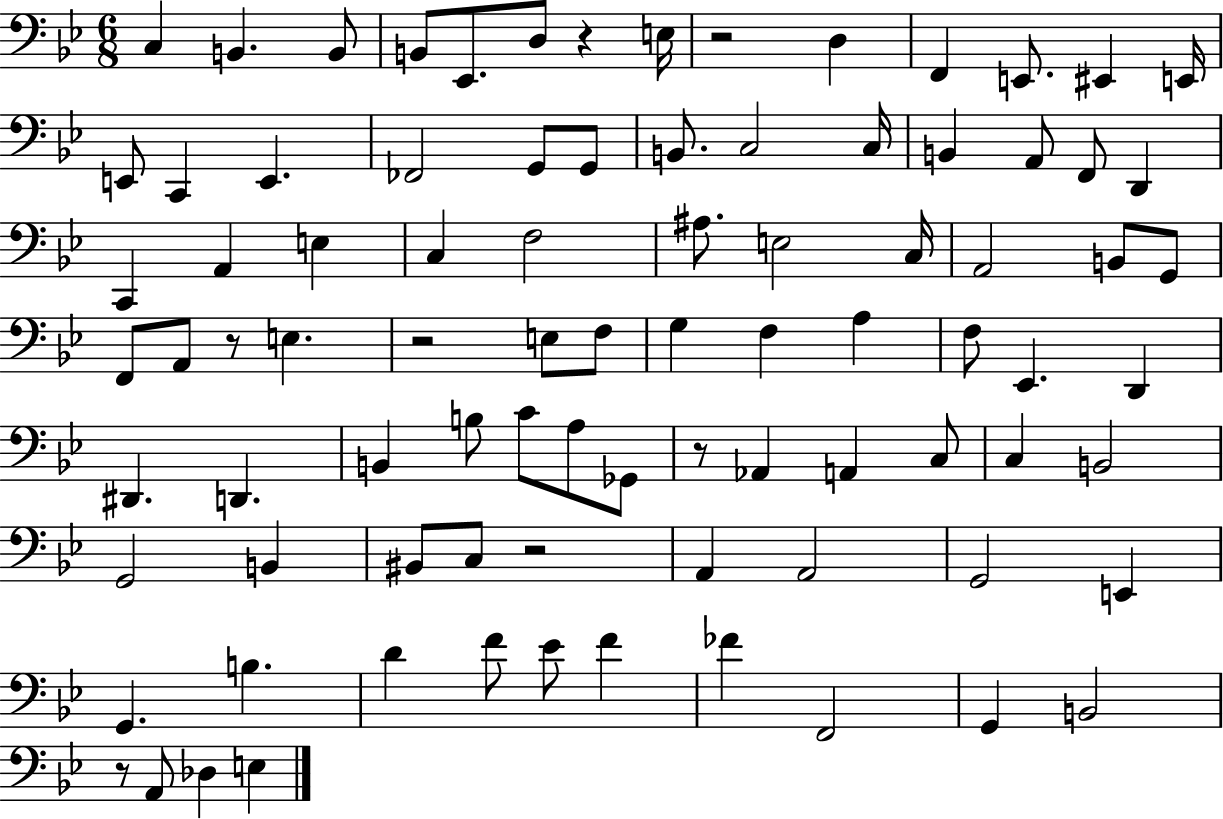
X:1
T:
M:6/8
L:1/8
K:Bb clef=bass
C,2 =B,,3 =B,, | =B,, E,,3/2 D, z2 =E,/2 | z4 D,2 | F,,2 =E,,3/2 ^E,,2 =E,,/2 |
=E,, C,,2 =E,,3 | _F,,4 G,, G,, | =B,,3/2 C,4 C,/2 | =B,,2 A,, F,, D,,2 |
C,,2 A,,2 =E,2 | C,2 F,4 | ^A,3/2 =E,4 C,/2 | A,,4 =B,, G,, |
F,, A,, z =E,3 | z4 =E, F, | G,2 F,2 A,2 | F, E,,3 D,,2 |
^D,,3 =D,,3 | =B,,2 =B, C A, _G,, | z _A,,2 =A,,2 C, | C,2 =B,,4 |
G,,4 =B,,2 | ^B,, C, z4 | A,,2 A,,4 | G,,4 =E,,2 |
G,,3 =B,3 | D2 F E F2 | _F2 =F,,4 | G,,2 =B,,4 |
z A,, _D,2 =E,2 |]